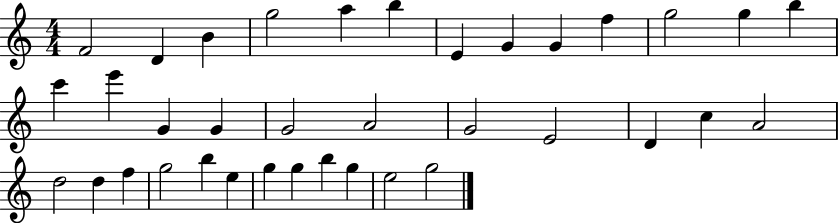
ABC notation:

X:1
T:
M:4/4
L:1/8
K:C
F4 D2 B2 | g4 a2 b2 | E2 G2 G2 f2 | g4 g2 b2 |
c'2 e'2 G2 G2 | G4 A4 | G4 E4 | D2 c2 A4 |
d4 d2 f2 | g4 b2 e2 | g2 g2 b2 g2 | e4 g4 |]